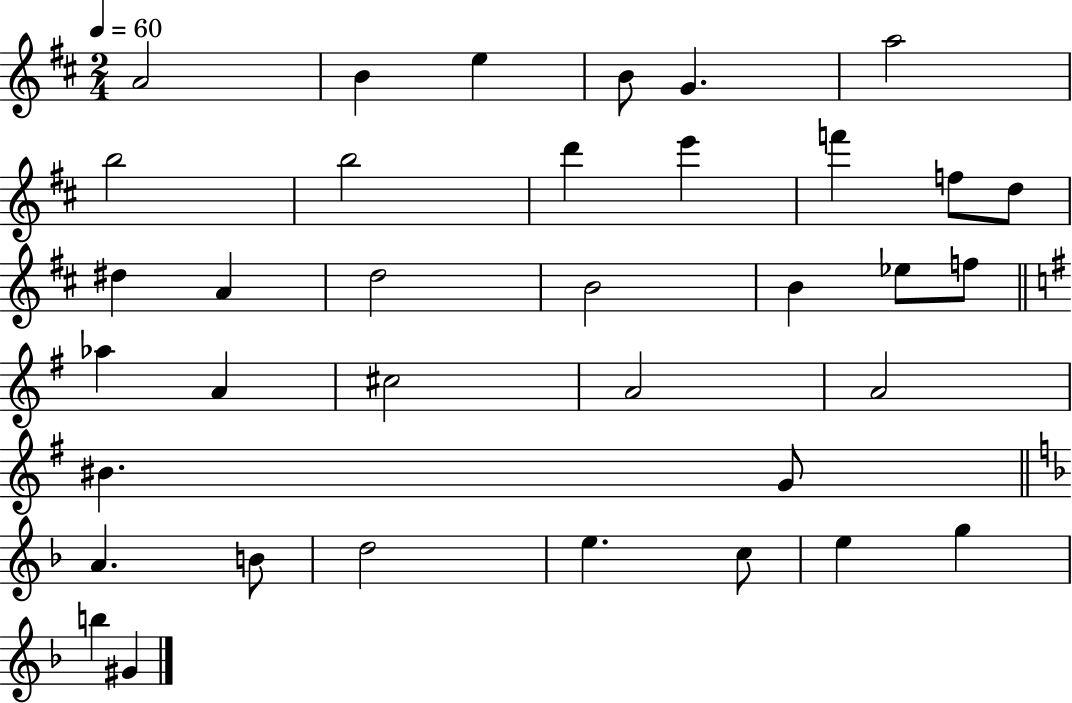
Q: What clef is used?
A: treble